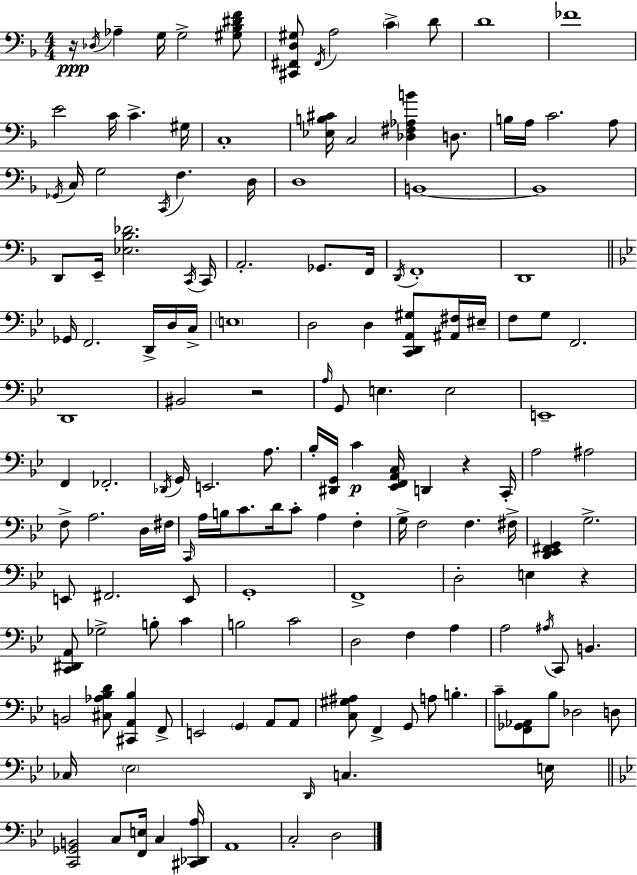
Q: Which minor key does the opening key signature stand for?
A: D minor